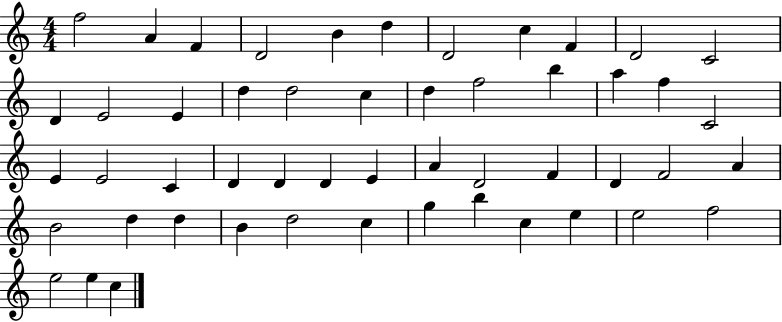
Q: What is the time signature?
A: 4/4